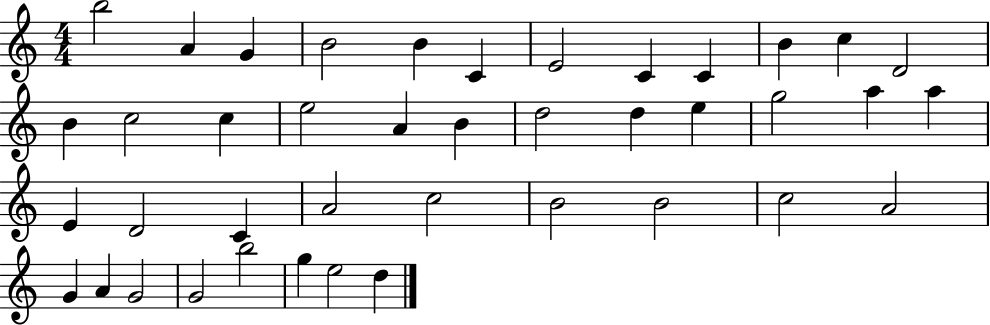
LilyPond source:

{
  \clef treble
  \numericTimeSignature
  \time 4/4
  \key c \major
  b''2 a'4 g'4 | b'2 b'4 c'4 | e'2 c'4 c'4 | b'4 c''4 d'2 | \break b'4 c''2 c''4 | e''2 a'4 b'4 | d''2 d''4 e''4 | g''2 a''4 a''4 | \break e'4 d'2 c'4 | a'2 c''2 | b'2 b'2 | c''2 a'2 | \break g'4 a'4 g'2 | g'2 b''2 | g''4 e''2 d''4 | \bar "|."
}